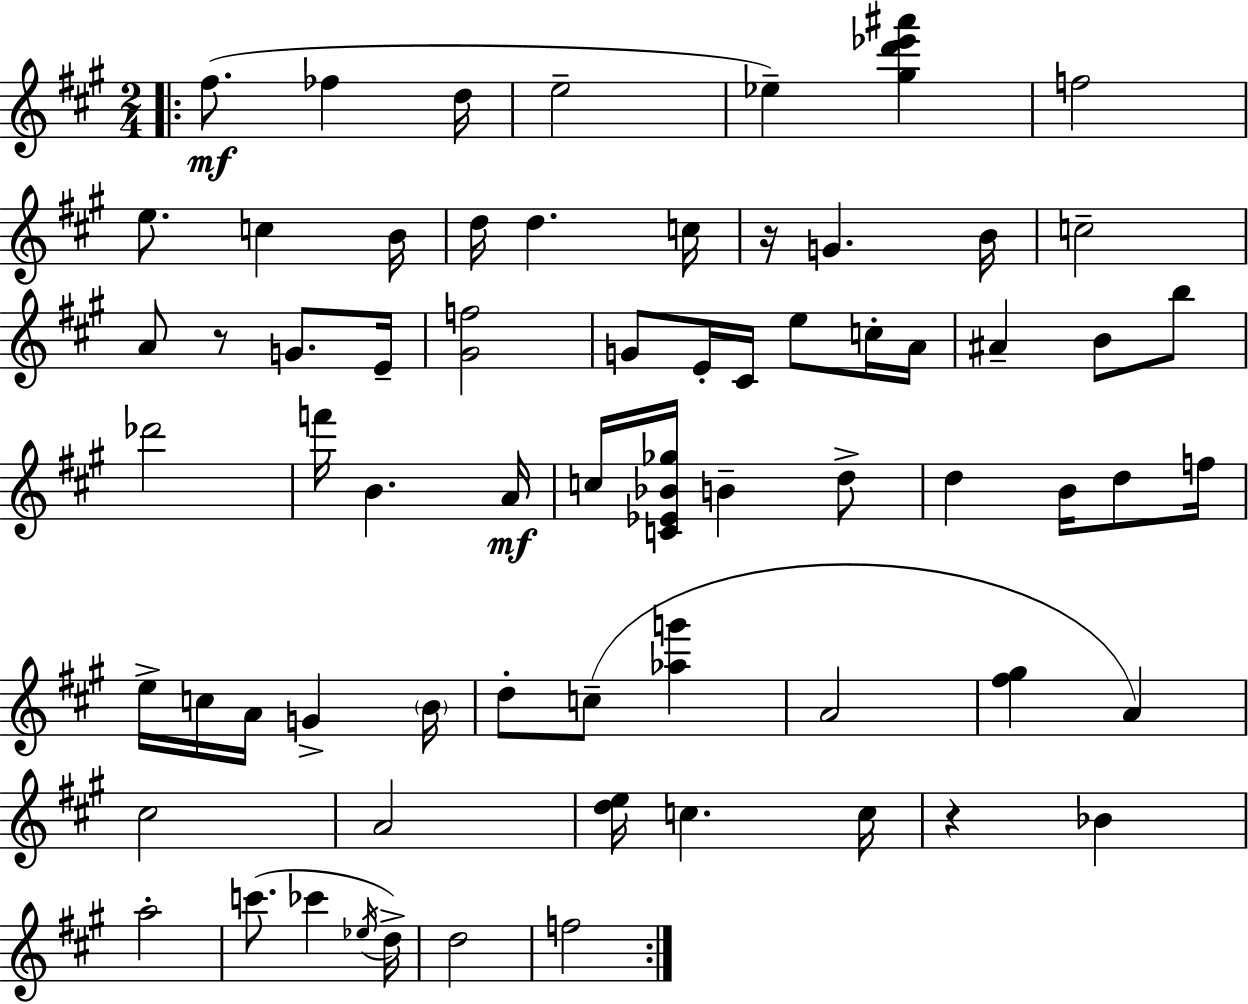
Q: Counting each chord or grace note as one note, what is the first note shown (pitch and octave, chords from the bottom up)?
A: F#5